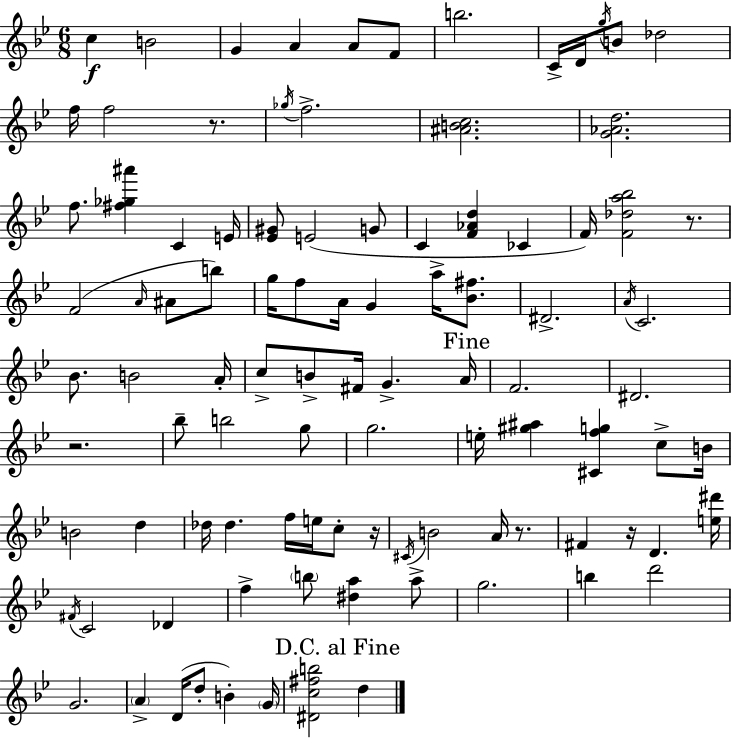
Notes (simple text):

C5/q B4/h G4/q A4/q A4/e F4/e B5/h. C4/s D4/s {G5/s} B4/e Db5/h F5/s F5/h R/e. {Gb5/s} F5/h. [A#4,B4,C5]/h. [G4,Ab4,D5]/h. F5/e. [F#5,Gb5,A#6]/q C4/q E4/s [Eb4,G#4]/e E4/h G4/e C4/q [F4,Ab4,D5]/q Cb4/q F4/s [F4,Db5,A5,Bb5]/h R/e. F4/h {A4/s} A#4/e B5/e G5/s F5/e A4/s G4/q A5/s [Bb4,F#5]/e. D#4/h. {A4/s} C4/h. Bb4/e. B4/h A4/s C5/e B4/e F#4/s G4/q. A4/s F4/h. D#4/h. R/h. Bb5/e B5/h G5/e G5/h. E5/s [G#5,A#5]/q [C#4,F5,G5]/q C5/e B4/s B4/h D5/q Db5/s Db5/q. F5/s E5/s C5/e R/s {C#4/s} B4/h A4/s R/e. F#4/q R/s D4/q. [E5,D#6]/s {F#4/s} C4/h Db4/q F5/q B5/e [D#5,A5]/q A5/e G5/h. B5/q D6/h G4/h. A4/q D4/s D5/e B4/q G4/s [D#4,C5,F#5,B5]/h D5/q